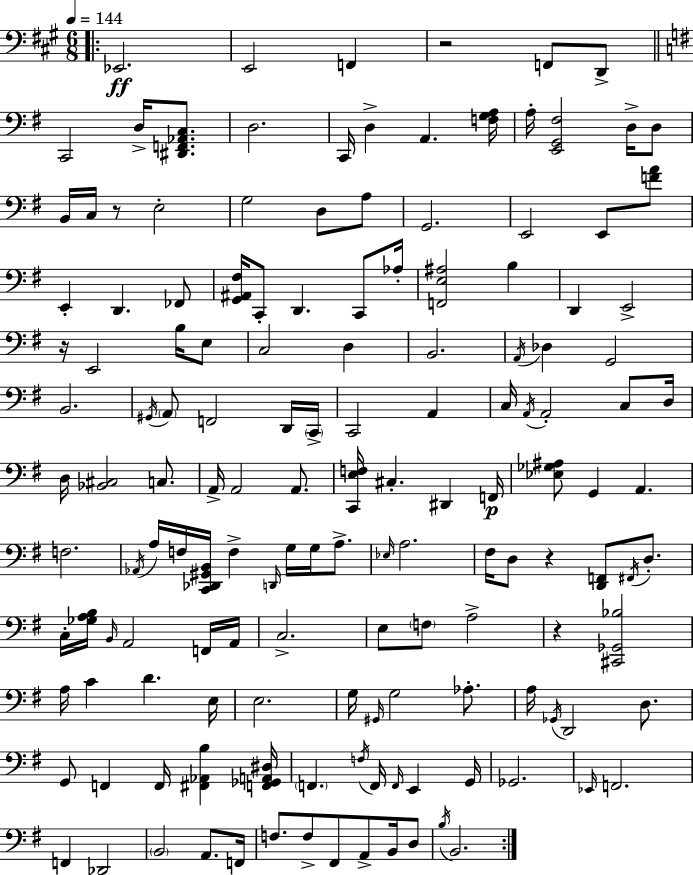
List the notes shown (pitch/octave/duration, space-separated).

Eb2/h. E2/h F2/q R/h F2/e D2/e C2/h D3/s [D#2,F2,Ab2,C3]/e. D3/h. C2/s D3/q A2/q. [F3,G3,A3]/s A3/s [E2,G2,F#3]/h D3/s D3/e B2/s C3/s R/e E3/h G3/h D3/e A3/e G2/h. E2/h E2/e [F4,A4]/e E2/q D2/q. Fb2/e [G2,A#2,F#3]/s C2/e D2/q. C2/e Ab3/s [F2,E3,A#3]/h B3/q D2/q E2/h R/s E2/h B3/s E3/e C3/h D3/q B2/h. {A2/s} Db3/q G2/h B2/h. {G#2/s} A2/e F2/h D2/s C2/s C2/h A2/q C3/s {A2/s} A2/h C3/e D3/s D3/s [Bb2,C#3]/h C3/e. A2/s A2/h A2/e. [C2,E3,F3]/s C#3/q. D#2/q F2/s [Eb3,Gb3,A#3]/e G2/q A2/q. F3/h. {Ab2/s} A3/s F3/s [C2,Db2,G#2,B2]/s F3/q {D2/s} G3/s G3/s A3/e. {Eb3/s} A3/h. F#3/s D3/e R/q [D2,F2]/e {F#2/s} D3/e. C3/s [Gb3,A3,B3]/s {B2/s} A2/h F2/s A2/s C3/h. E3/e F3/e A3/h R/q [C#2,Gb2,Bb3]/h A3/s C4/q D4/q. E3/s E3/h. G3/s {G#2/s} G3/h Ab3/e. A3/s {Gb2/s} D2/h D3/e. G2/e F2/q F2/s [F#2,Ab2,B3]/q [F2,Gb2,A2,D#3]/s F2/q. {F3/s} F2/s {F2/s} E2/q G2/s Gb2/h. {Eb2/s} F2/h. F2/q Db2/h B2/h A2/e. F2/s F3/e. F3/e F#2/e A2/e B2/s D3/e {B3/s} B2/h.